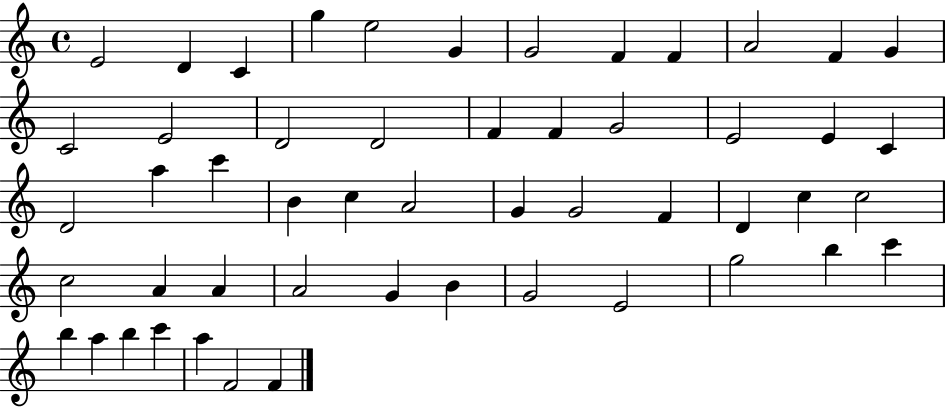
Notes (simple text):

E4/h D4/q C4/q G5/q E5/h G4/q G4/h F4/q F4/q A4/h F4/q G4/q C4/h E4/h D4/h D4/h F4/q F4/q G4/h E4/h E4/q C4/q D4/h A5/q C6/q B4/q C5/q A4/h G4/q G4/h F4/q D4/q C5/q C5/h C5/h A4/q A4/q A4/h G4/q B4/q G4/h E4/h G5/h B5/q C6/q B5/q A5/q B5/q C6/q A5/q F4/h F4/q